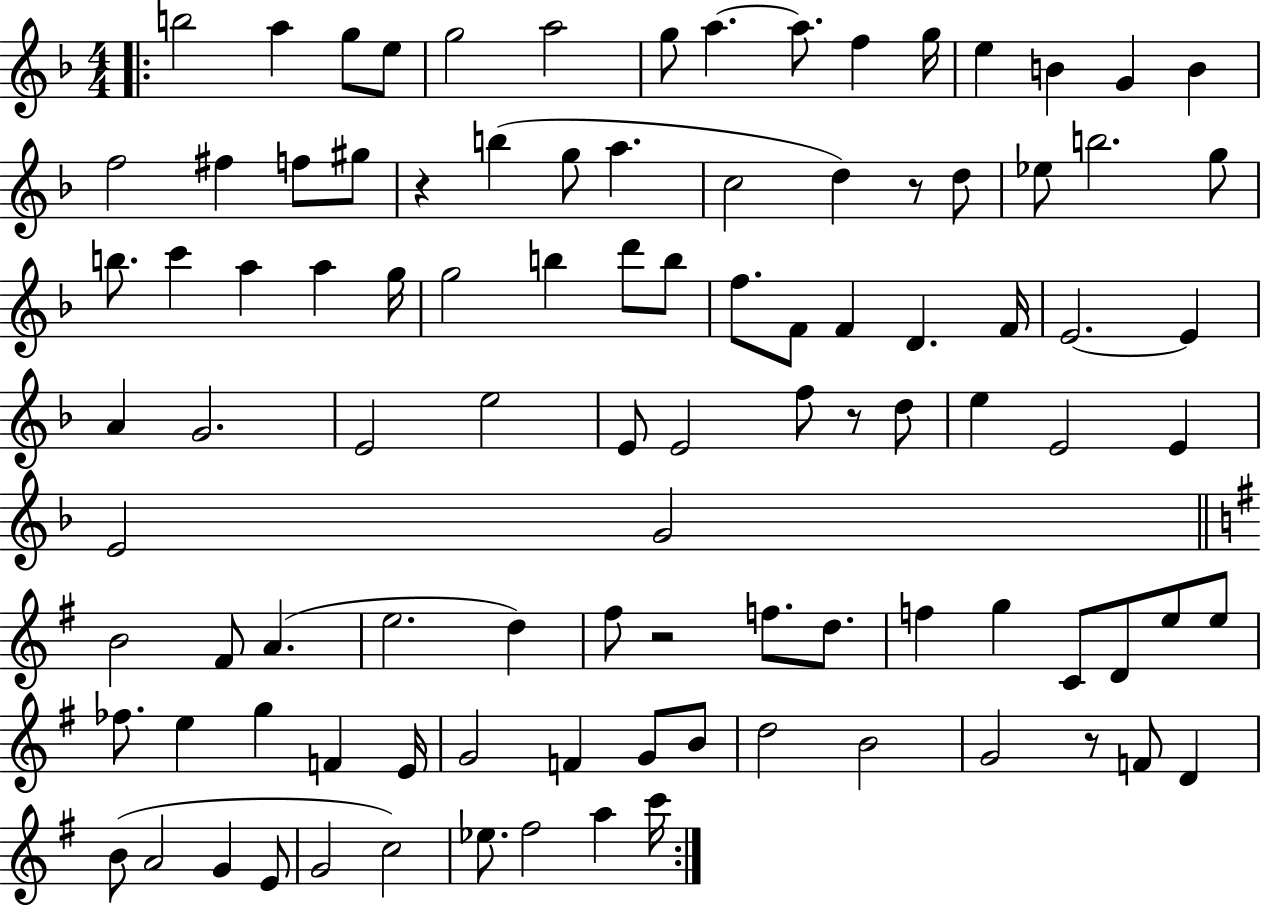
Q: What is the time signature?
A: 4/4